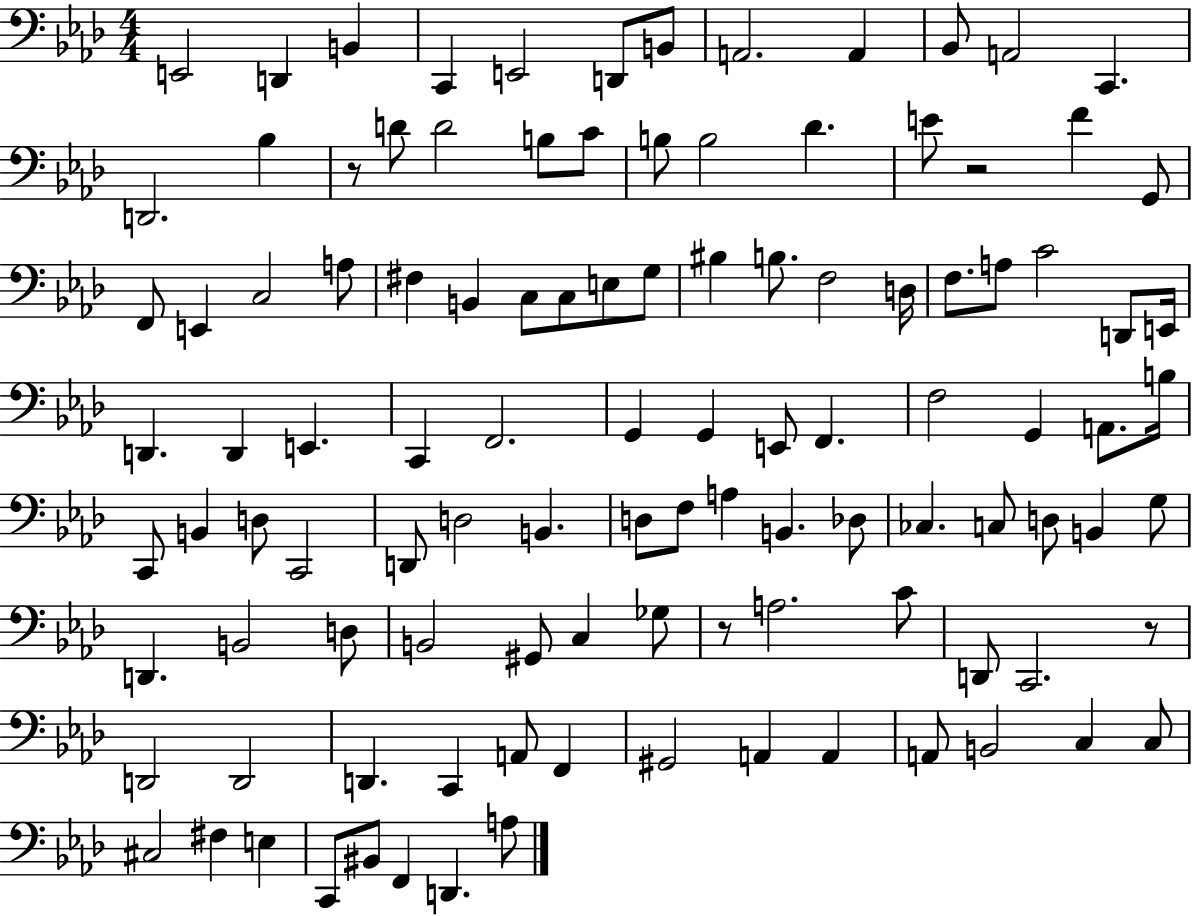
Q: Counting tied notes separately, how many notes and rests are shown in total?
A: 109